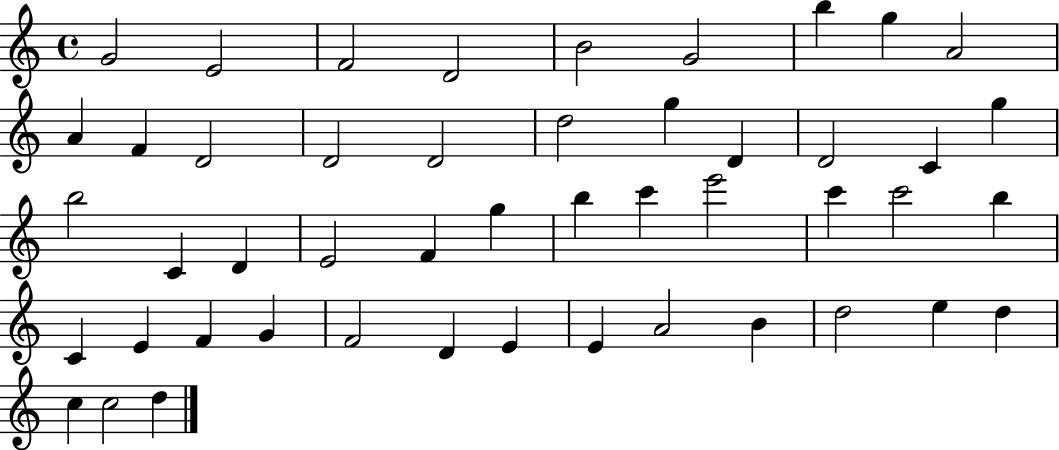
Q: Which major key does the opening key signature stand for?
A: C major